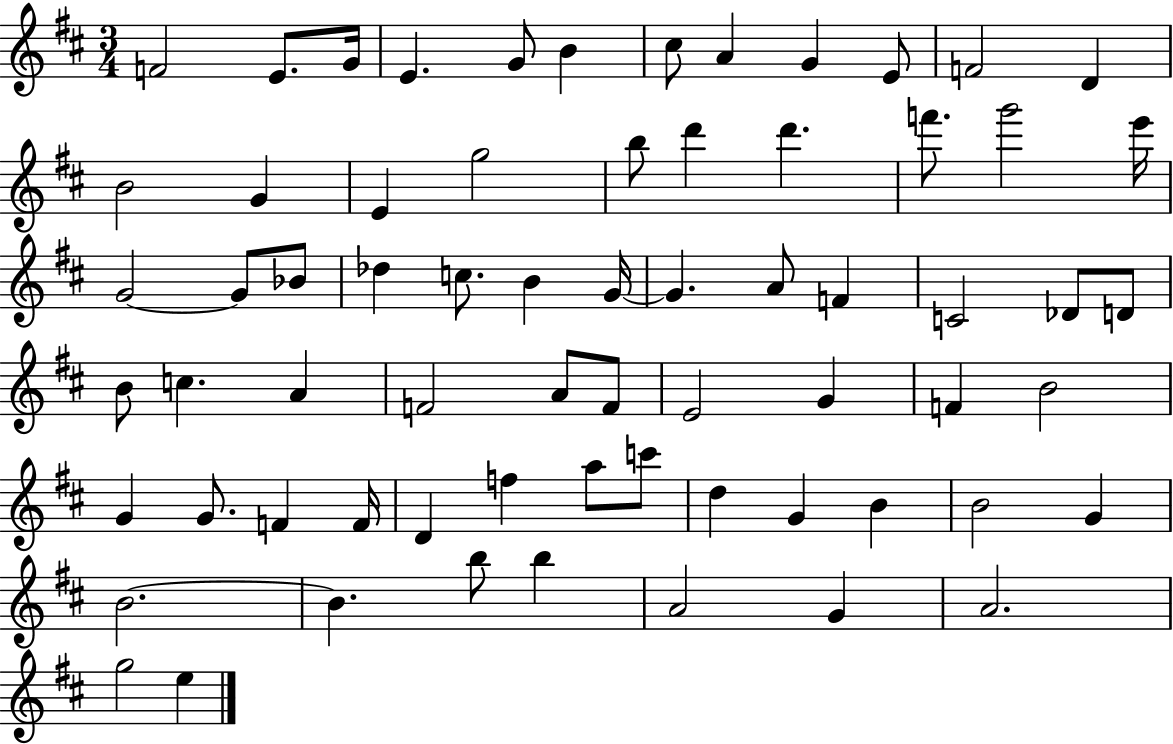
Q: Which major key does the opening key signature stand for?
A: D major